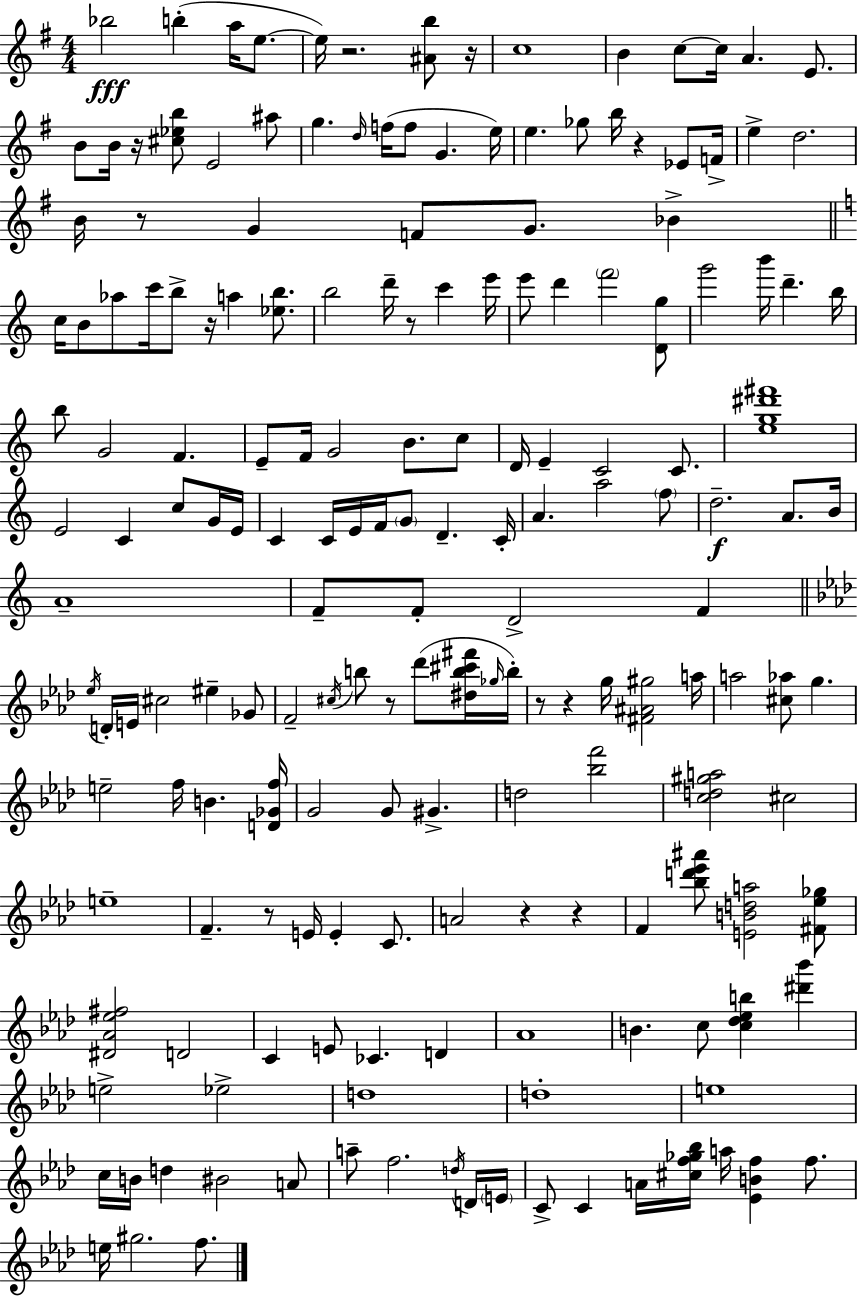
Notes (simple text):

Bb5/h B5/q A5/s E5/e. E5/s R/h. [A#4,B5]/e R/s C5/w B4/q C5/e C5/s A4/q. E4/e. B4/e B4/s R/s [C#5,Eb5,B5]/e E4/h A#5/e G5/q. {D5/s} F5/s F5/e G4/q. E5/s E5/q. Gb5/e B5/s R/q Eb4/e F4/s E5/q D5/h. B4/s R/e G4/q F4/e G4/e. Bb4/q C5/s B4/e Ab5/e C6/s B5/e R/s A5/q [Eb5,B5]/e. B5/h D6/s R/e C6/q E6/s E6/e D6/q F6/h [D4,G5]/e G6/h B6/s D6/q. B5/s B5/e G4/h F4/q. E4/e F4/s G4/h B4/e. C5/e D4/s E4/q C4/h C4/e. [E5,G5,D#6,F#6]/w E4/h C4/q C5/e G4/s E4/s C4/q C4/s E4/s F4/s G4/e D4/q. C4/s A4/q. A5/h F5/e D5/h. A4/e. B4/s A4/w F4/e F4/e D4/h F4/q {Eb5/s} D4/s E4/s C#5/h E#5/q Gb4/e F4/h {C#5/s} B5/e R/e Db6/e [D#5,B5,C#6,F#6]/s {Gb5/s} B5/s R/e R/q G5/s [F#4,A#4,G#5]/h A5/s A5/h [C#5,Ab5]/e G5/q. E5/h F5/s B4/q. [D4,Gb4,F5]/s G4/h G4/e G#4/q. D5/h [Bb5,F6]/h [C5,D5,G#5,A5]/h C#5/h E5/w F4/q. R/e E4/s E4/q C4/e. A4/h R/q R/q F4/q [Bb5,D6,Eb6,A#6]/e [E4,B4,D5,A5]/h [F#4,Eb5,Gb5]/e [D#4,Ab4,Eb5,F#5]/h D4/h C4/q E4/e Cb4/q. D4/q Ab4/w B4/q. C5/e [C5,Db5,Eb5,B5]/q [D#6,Bb6]/q E5/h Eb5/h D5/w D5/w E5/w C5/s B4/s D5/q B#4/h A4/e A5/e F5/h. {D5/s} D4/s E4/s C4/e C4/q A4/s [C#5,F5,Gb5,Bb5]/s A5/s [Eb4,B4,F5]/q F5/e. E5/s G#5/h. F5/e.